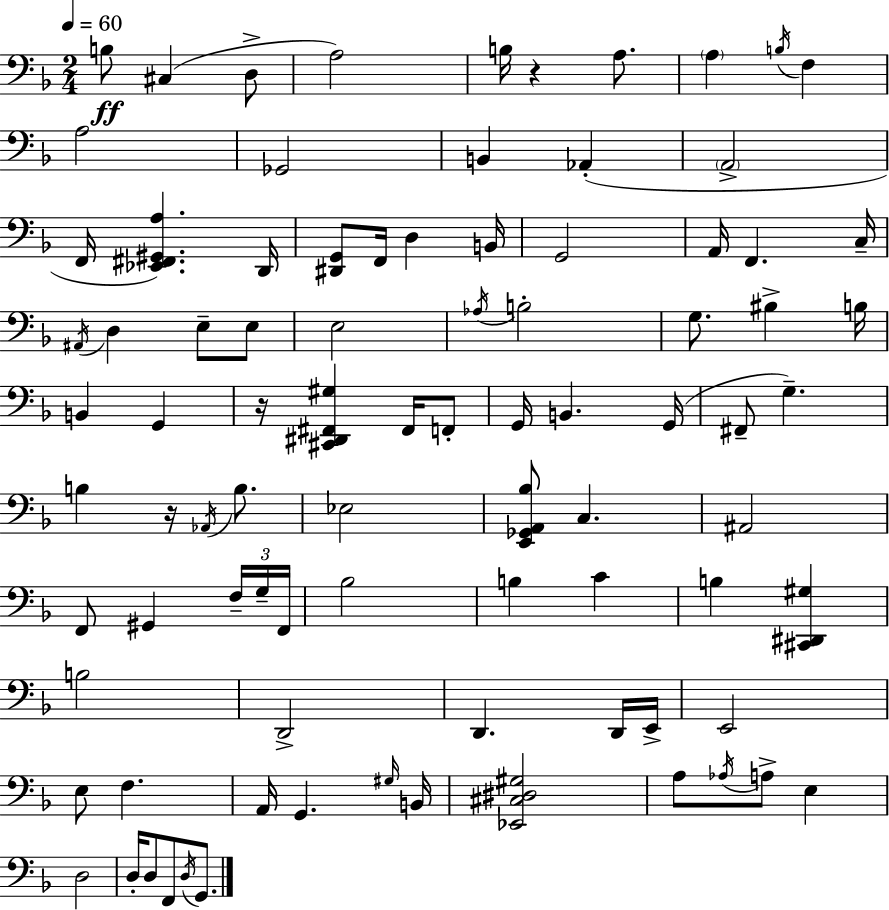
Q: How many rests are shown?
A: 3